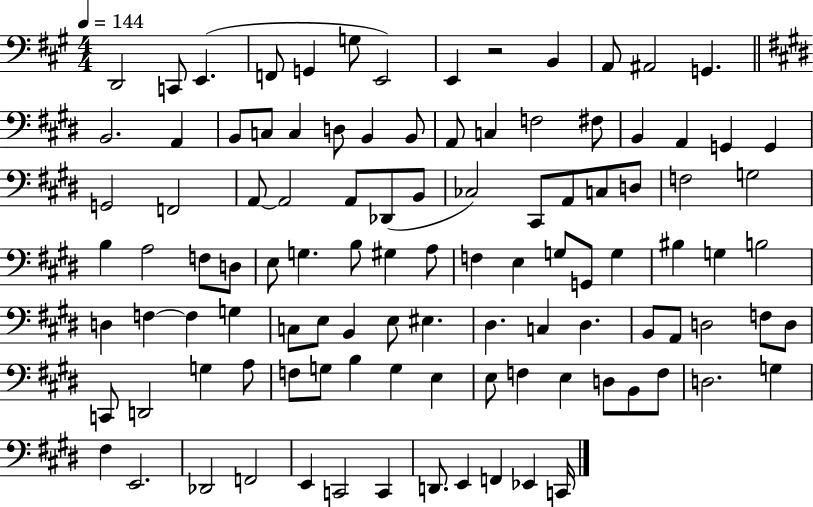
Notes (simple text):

D2/h C2/e E2/q. F2/e G2/q G3/e E2/h E2/q R/h B2/q A2/e A#2/h G2/q. B2/h. A2/q B2/e C3/e C3/q D3/e B2/q B2/e A2/e C3/q F3/h F#3/e B2/q A2/q G2/q G2/q G2/h F2/h A2/e A2/h A2/e Db2/e B2/e Cb3/h C#2/e A2/e C3/e D3/e F3/h G3/h B3/q A3/h F3/e D3/e E3/e G3/q. B3/e G#3/q A3/e F3/q E3/q G3/e G2/e G3/q B#3/q G3/q B3/h D3/q F3/q F3/q G3/q C3/e E3/e B2/q E3/e E#3/q. D#3/q. C3/q D#3/q. B2/e A2/e D3/h F3/e D3/e C2/e D2/h G3/q A3/e F3/e G3/e B3/q G3/q E3/q E3/e F3/q E3/q D3/e B2/e F3/e D3/h. G3/q F#3/q E2/h. Db2/h F2/h E2/q C2/h C2/q D2/e. E2/q F2/q Eb2/q C2/s